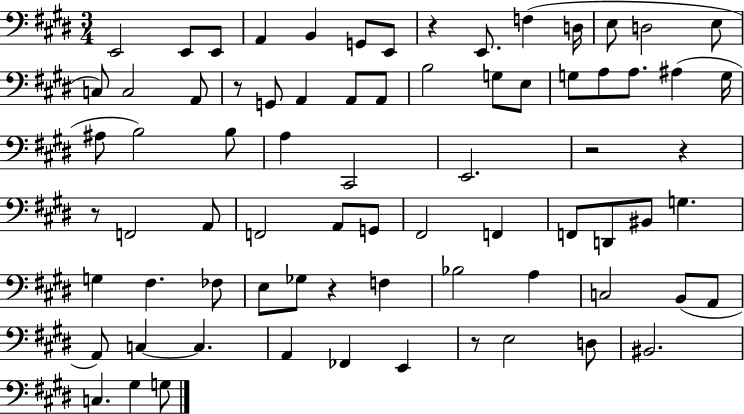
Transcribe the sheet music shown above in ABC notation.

X:1
T:
M:3/4
L:1/8
K:E clef=bass
E,,4 E,, E,, | A,,2 B,,2 =G,, E,, | z2 E,,3/2 (=F,2 =D,/2 | E, =D,4 E, |
=C,) =C,4 A,, | z =G,, A,,2 A,, A,, | B,4 =G, E, | =G, A, A,3/2 (^A,2 =G,/2 |
^A, B,4) B, | A,2 C,,4 | E,,6 | z4 z2 |
z =F,,4 A,, | =F,,4 A,, =G,, | F,,4 =F,,2 | =F,, =D,, ^B,, =G,3 |
=G,2 F,3 _F, | E, _G, z2 =F,2 | _B,4 A,2 | =C,4 (B,, A,, |
A,,) =C,2- =C,3 | A,,2 _F,,2 E,,2 | z E,4 =D, | ^B,,6 |
=C,3 G,2 =G, |]